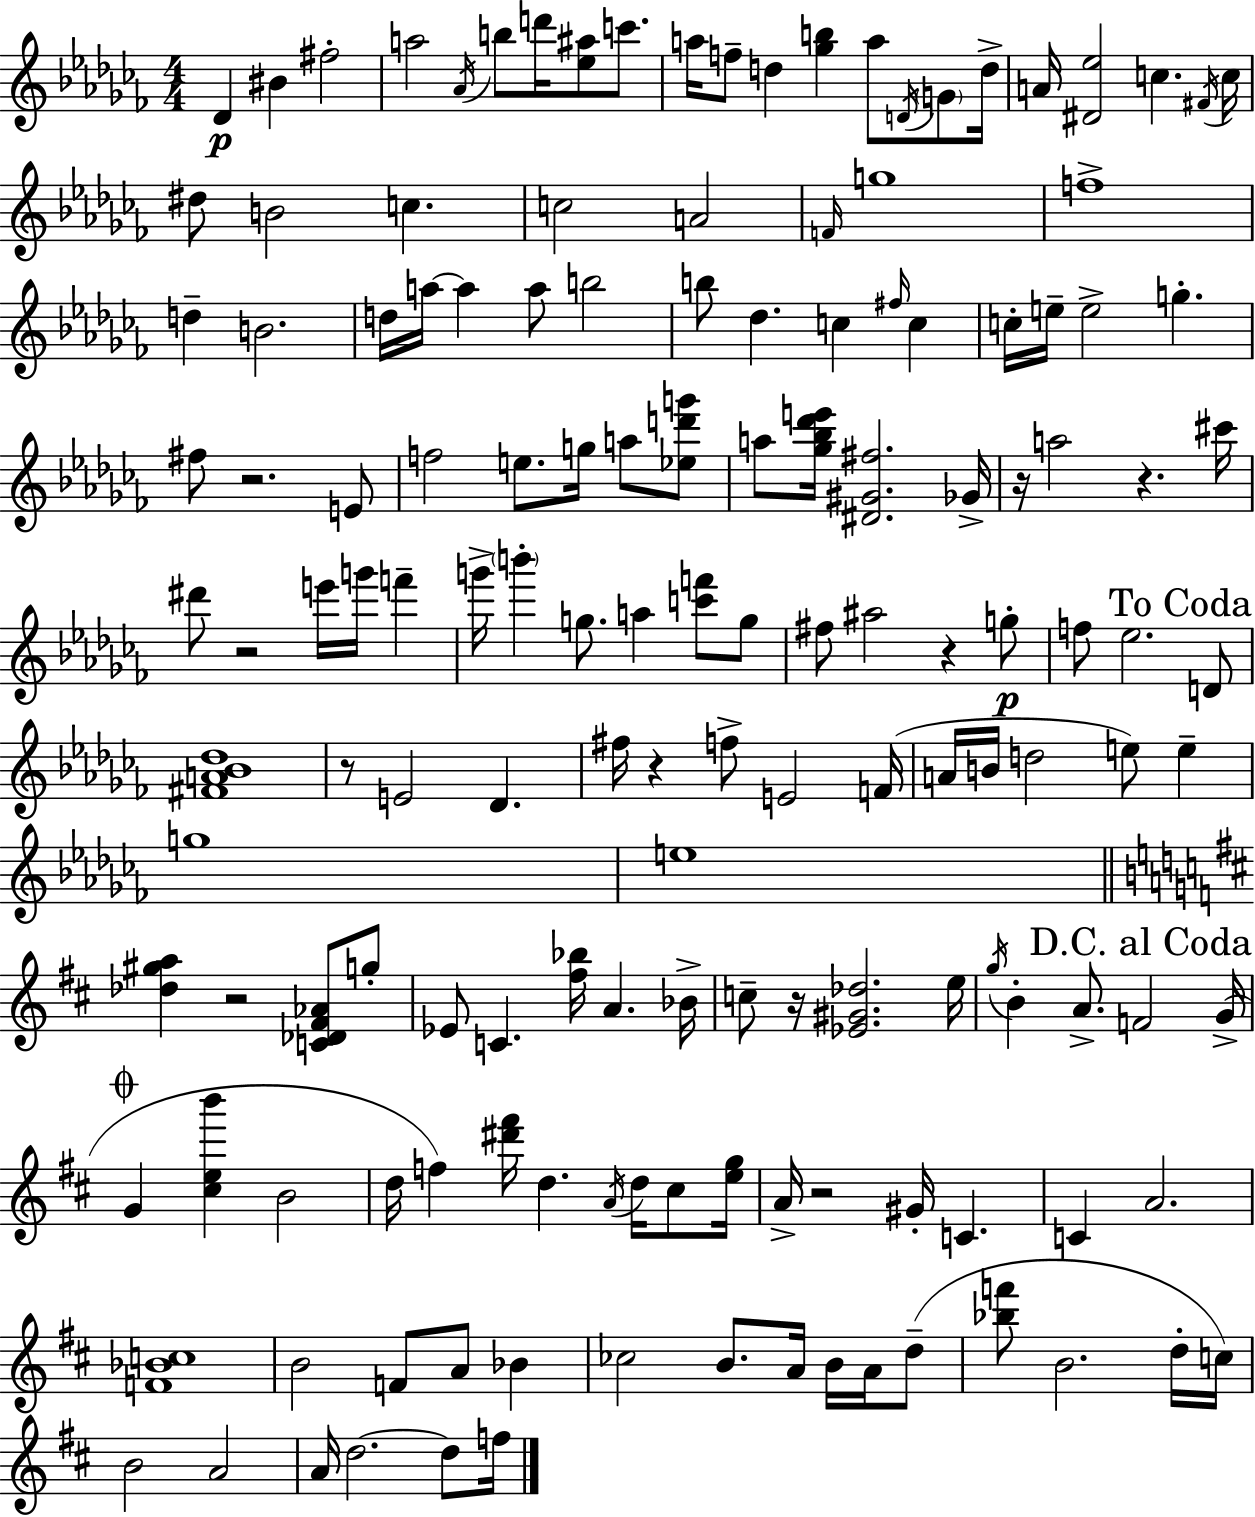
Db4/q B#4/q F#5/h A5/h {Ab4/s} B5/e D6/s [Eb5,A#5]/e C6/e. A5/s F5/e D5/q [Gb5,B5]/q A5/e {D4/s} G4/e D5/s A4/s [D#4,Eb5]/h C5/q. {F#4/s} C5/s D#5/e B4/h C5/q. C5/h A4/h {F4/s} G5/w F5/w D5/q B4/h. D5/s A5/s A5/q A5/e B5/h B5/e Db5/q. C5/q {F#5/s} C5/q C5/s E5/s E5/h G5/q. F#5/e R/h. E4/e F5/h E5/e. G5/s A5/e [Eb5,D6,G6]/e A5/e [Gb5,Bb5,Db6,E6]/s [D#4,G#4,F#5]/h. Gb4/s R/s A5/h R/q. C#6/s D#6/e R/h E6/s G6/s F6/q G6/s B6/q G5/e. A5/q [C6,F6]/e G5/e F#5/e A#5/h R/q G5/e F5/e Eb5/h. D4/e [F#4,A4,Bb4,Db5]/w R/e E4/h Db4/q. F#5/s R/q F5/e E4/h F4/s A4/s B4/s D5/h E5/e E5/q G5/w E5/w [Db5,G#5,A5]/q R/h [C4,Db4,F#4,Ab4]/e G5/e Eb4/e C4/q. [F#5,Bb5]/s A4/q. Bb4/s C5/e R/s [Eb4,G#4,Db5]/h. E5/s {G5/s} B4/q A4/e. F4/h G4/s G4/q [C#5,E5,B6]/q B4/h D5/s F5/q [D#6,F#6]/s D5/q. {A4/s} D5/s C#5/e [E5,G5]/s A4/s R/h G#4/s C4/q. C4/q A4/h. [F4,Bb4,C5]/w B4/h F4/e A4/e Bb4/q Cb5/h B4/e. A4/s B4/s A4/s D5/e [Bb5,F6]/e B4/h. D5/s C5/s B4/h A4/h A4/s D5/h. D5/e F5/s